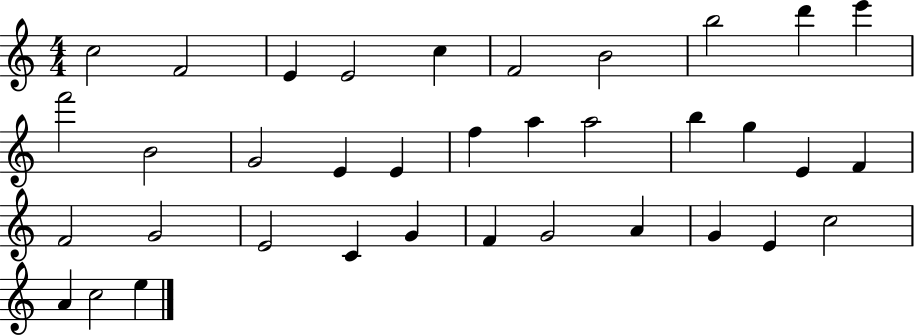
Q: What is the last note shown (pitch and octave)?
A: E5